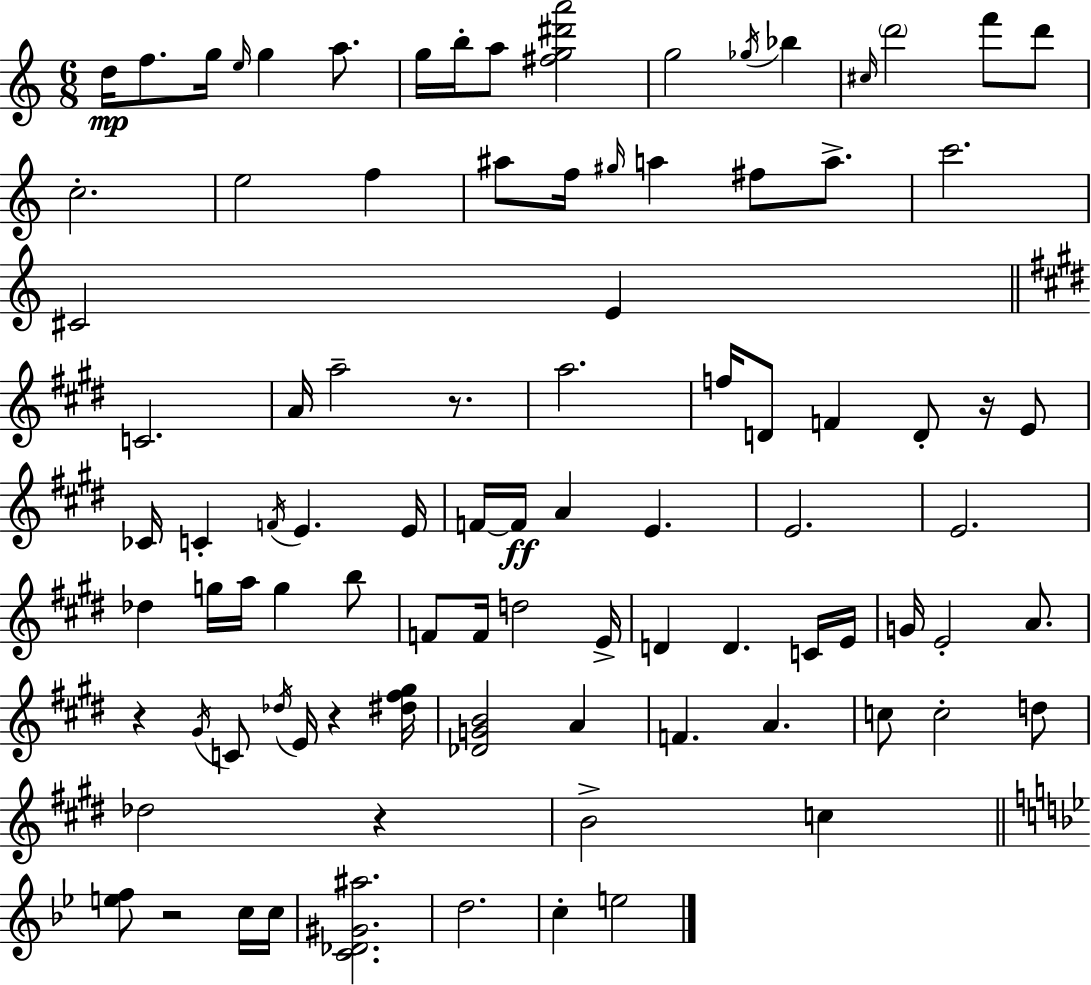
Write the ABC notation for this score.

X:1
T:
M:6/8
L:1/8
K:C
!mp!d/2 f3/2 g/2 {e/2} g2 a3/2 | g/2 .b/2 a [^fg^d'a']4 | g4 {/_g/2} _b2 | {^c/2} d'4 f' d' |
.c6 | e4 f2 | ^a f/2 {^g/2} =a2 ^f !accent!=a3/2 | c'6 |
^C4 E2 ||
K:E
=C6 | A/2 !tenuto!a4 z3/2 | a6 | =f/2 =D =F2 .=D z/2 E |
_C/2 .=C2 {/=F/2} E3 E/2 | =F/2- !ff!=F/2 A2 E3 | E6 | E6 |
_d2 =g/2 a/2 =g2 b | =F =F/2 =d4 !accent!E/2 | =D2 =D3 =C/2 E/2 | =G/2 .E4 A3/2 |
z2 {/G/2} =C {/_d/2} E/2 z2 [^dfg]/2 | [_D=GB]4 A2 | =F3 A3 | =c .=c4 =d |
_d4 z2 | !accent!B4 =c2 ||
K:Bb
[=ef] z4 c/2 c/2 | [C_D^G^a]6 | d6 | .c2 =e4 |]